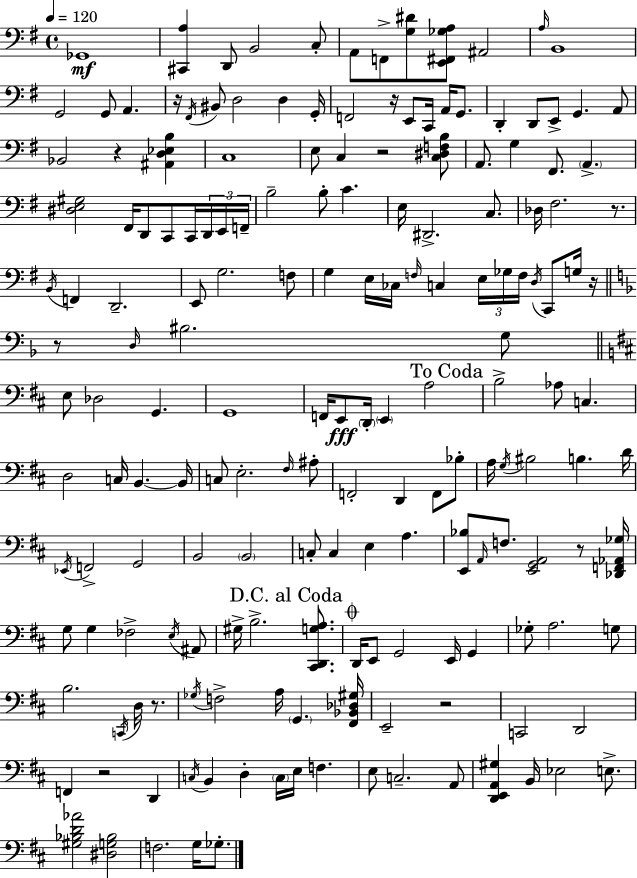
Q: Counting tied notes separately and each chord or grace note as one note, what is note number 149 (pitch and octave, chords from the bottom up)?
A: C3